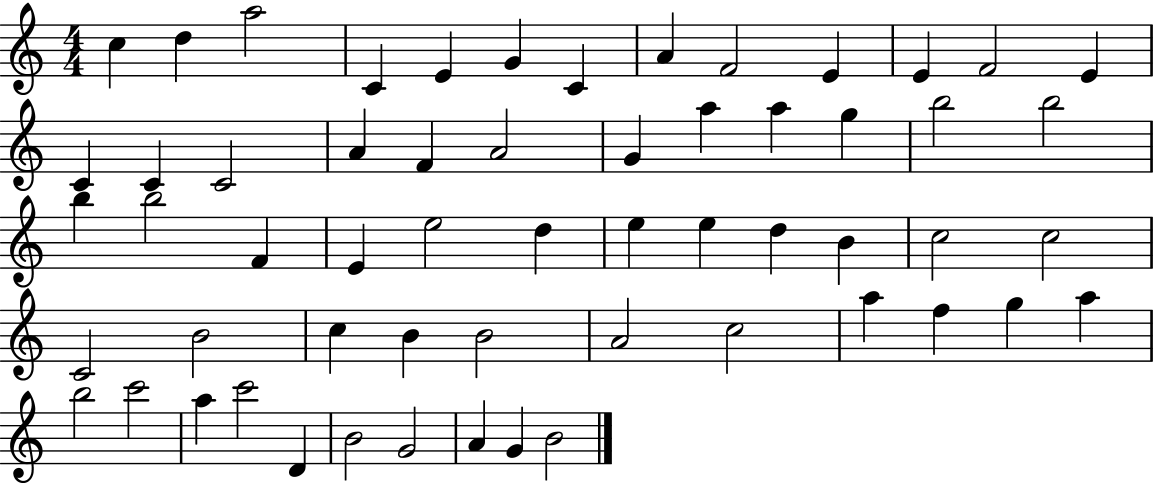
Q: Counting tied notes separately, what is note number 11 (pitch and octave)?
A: E4